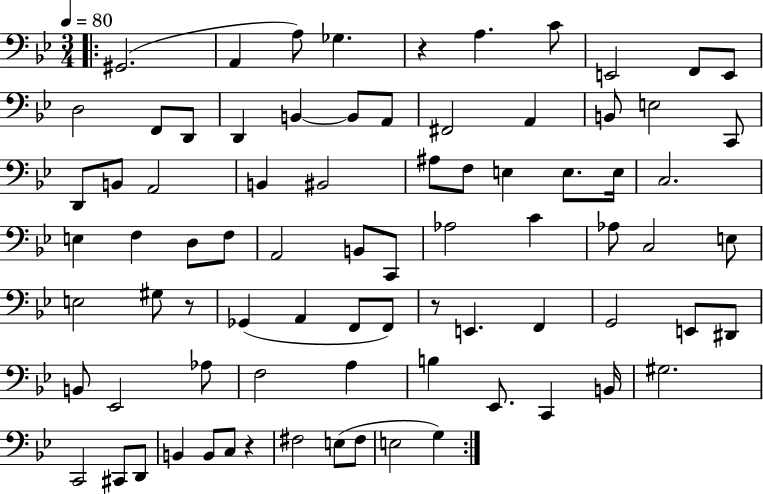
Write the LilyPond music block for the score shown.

{
  \clef bass
  \numericTimeSignature
  \time 3/4
  \key bes \major
  \tempo 4 = 80
  \repeat volta 2 { \bar ".|:" gis,2.( | a,4 a8) ges4. | r4 a4. c'8 | e,2 f,8 e,8 | \break d2 f,8 d,8 | d,4 b,4~ b,8 a,8 | fis,2 a,4 | b,8 e2 c,8 | \break d,8 b,8 a,2 | b,4 bis,2 | ais8 f8 e4 e8. e16 | c2. | \break e4 f4 d8 f8 | a,2 b,8 c,8 | aes2 c'4 | aes8 c2 e8 | \break e2 gis8 r8 | ges,4( a,4 f,8 f,8) | r8 e,4. f,4 | g,2 e,8 dis,8 | \break b,8 ees,2 aes8 | f2 a4 | b4 ees,8. c,4 b,16 | gis2. | \break c,2 cis,8 d,8 | b,4 b,8 c8 r4 | fis2 e8( fis8 | e2 g4) | \break }
}